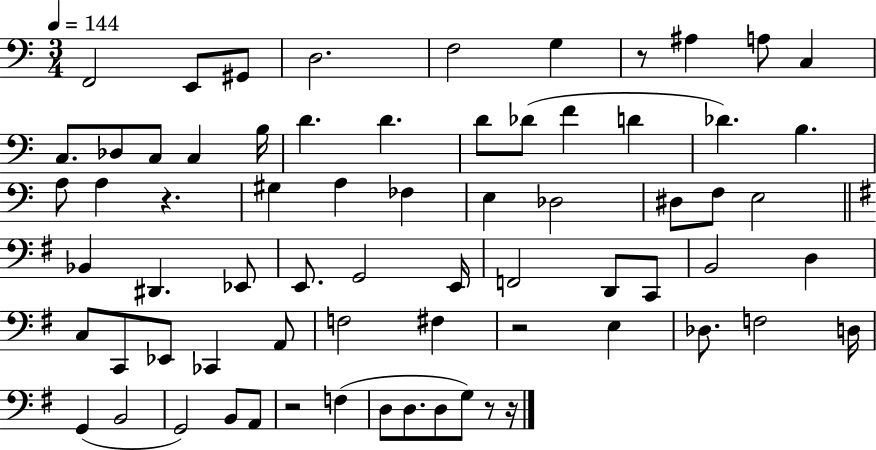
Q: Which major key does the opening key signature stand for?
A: C major